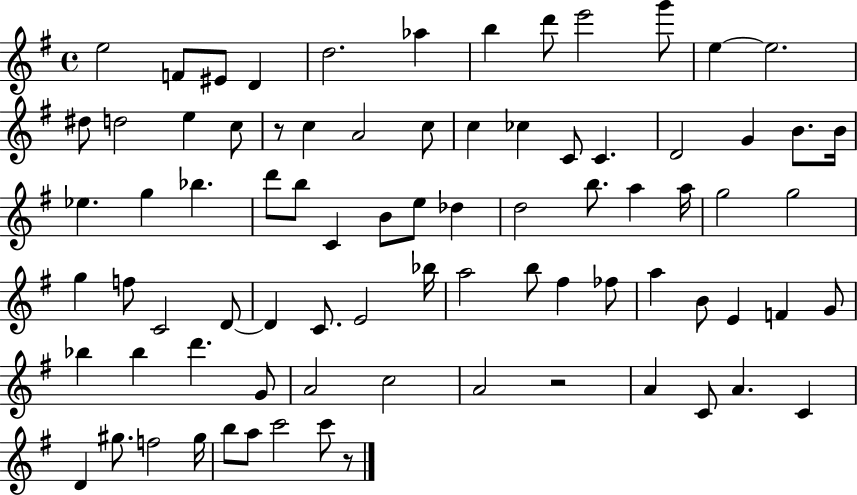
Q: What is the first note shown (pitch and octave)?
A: E5